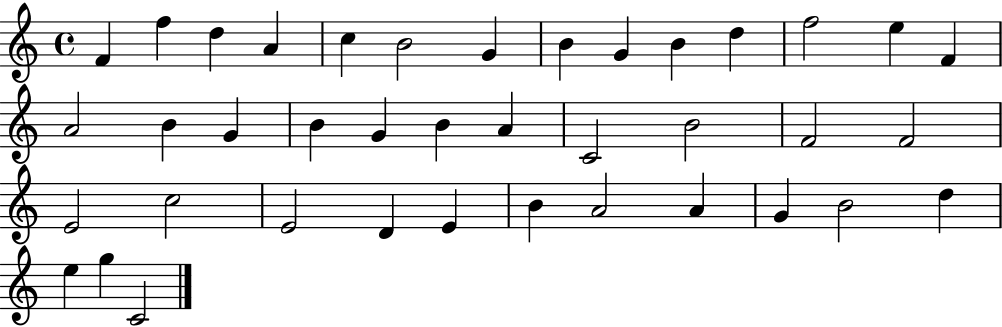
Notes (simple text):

F4/q F5/q D5/q A4/q C5/q B4/h G4/q B4/q G4/q B4/q D5/q F5/h E5/q F4/q A4/h B4/q G4/q B4/q G4/q B4/q A4/q C4/h B4/h F4/h F4/h E4/h C5/h E4/h D4/q E4/q B4/q A4/h A4/q G4/q B4/h D5/q E5/q G5/q C4/h